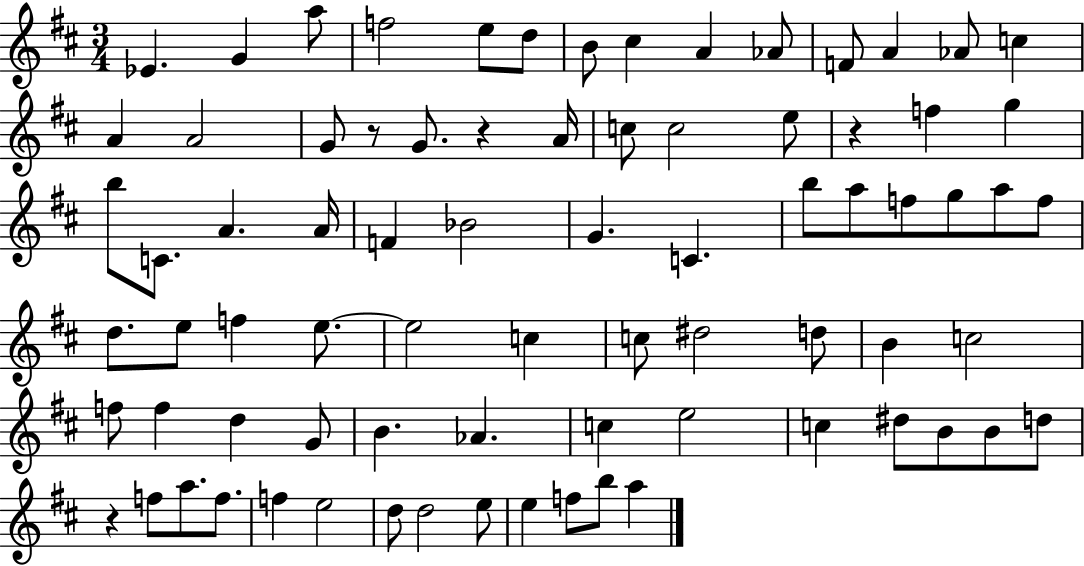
Eb4/q. G4/q A5/e F5/h E5/e D5/e B4/e C#5/q A4/q Ab4/e F4/e A4/q Ab4/e C5/q A4/q A4/h G4/e R/e G4/e. R/q A4/s C5/e C5/h E5/e R/q F5/q G5/q B5/e C4/e. A4/q. A4/s F4/q Bb4/h G4/q. C4/q. B5/e A5/e F5/e G5/e A5/e F5/e D5/e. E5/e F5/q E5/e. E5/h C5/q C5/e D#5/h D5/e B4/q C5/h F5/e F5/q D5/q G4/e B4/q. Ab4/q. C5/q E5/h C5/q D#5/e B4/e B4/e D5/e R/q F5/e A5/e. F5/e. F5/q E5/h D5/e D5/h E5/e E5/q F5/e B5/e A5/q